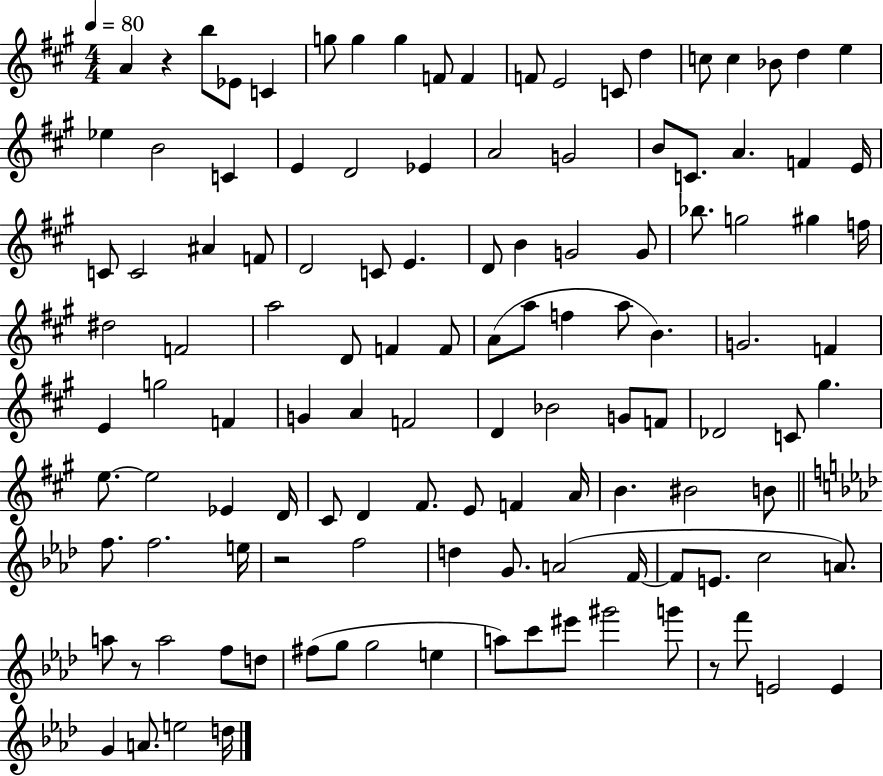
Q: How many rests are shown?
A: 4